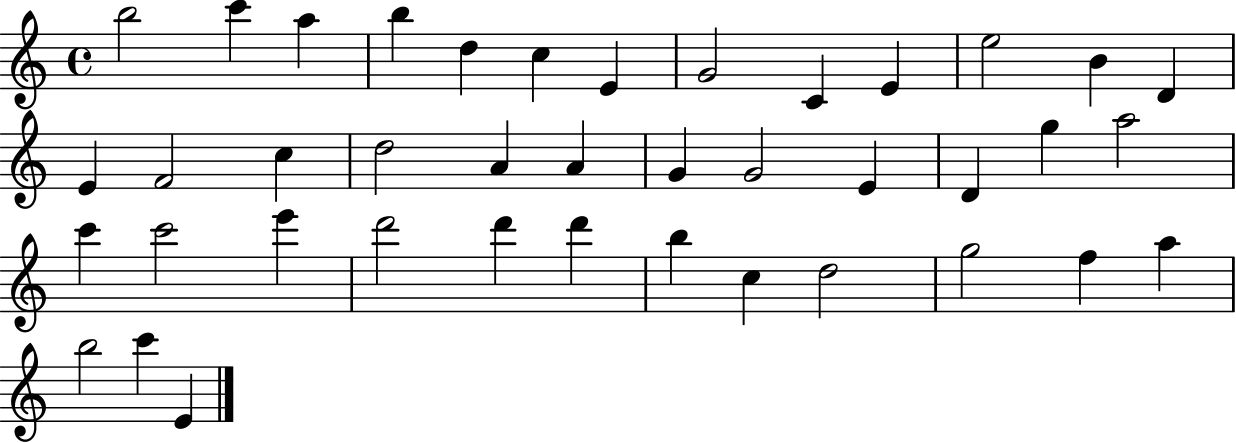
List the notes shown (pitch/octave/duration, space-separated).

B5/h C6/q A5/q B5/q D5/q C5/q E4/q G4/h C4/q E4/q E5/h B4/q D4/q E4/q F4/h C5/q D5/h A4/q A4/q G4/q G4/h E4/q D4/q G5/q A5/h C6/q C6/h E6/q D6/h D6/q D6/q B5/q C5/q D5/h G5/h F5/q A5/q B5/h C6/q E4/q